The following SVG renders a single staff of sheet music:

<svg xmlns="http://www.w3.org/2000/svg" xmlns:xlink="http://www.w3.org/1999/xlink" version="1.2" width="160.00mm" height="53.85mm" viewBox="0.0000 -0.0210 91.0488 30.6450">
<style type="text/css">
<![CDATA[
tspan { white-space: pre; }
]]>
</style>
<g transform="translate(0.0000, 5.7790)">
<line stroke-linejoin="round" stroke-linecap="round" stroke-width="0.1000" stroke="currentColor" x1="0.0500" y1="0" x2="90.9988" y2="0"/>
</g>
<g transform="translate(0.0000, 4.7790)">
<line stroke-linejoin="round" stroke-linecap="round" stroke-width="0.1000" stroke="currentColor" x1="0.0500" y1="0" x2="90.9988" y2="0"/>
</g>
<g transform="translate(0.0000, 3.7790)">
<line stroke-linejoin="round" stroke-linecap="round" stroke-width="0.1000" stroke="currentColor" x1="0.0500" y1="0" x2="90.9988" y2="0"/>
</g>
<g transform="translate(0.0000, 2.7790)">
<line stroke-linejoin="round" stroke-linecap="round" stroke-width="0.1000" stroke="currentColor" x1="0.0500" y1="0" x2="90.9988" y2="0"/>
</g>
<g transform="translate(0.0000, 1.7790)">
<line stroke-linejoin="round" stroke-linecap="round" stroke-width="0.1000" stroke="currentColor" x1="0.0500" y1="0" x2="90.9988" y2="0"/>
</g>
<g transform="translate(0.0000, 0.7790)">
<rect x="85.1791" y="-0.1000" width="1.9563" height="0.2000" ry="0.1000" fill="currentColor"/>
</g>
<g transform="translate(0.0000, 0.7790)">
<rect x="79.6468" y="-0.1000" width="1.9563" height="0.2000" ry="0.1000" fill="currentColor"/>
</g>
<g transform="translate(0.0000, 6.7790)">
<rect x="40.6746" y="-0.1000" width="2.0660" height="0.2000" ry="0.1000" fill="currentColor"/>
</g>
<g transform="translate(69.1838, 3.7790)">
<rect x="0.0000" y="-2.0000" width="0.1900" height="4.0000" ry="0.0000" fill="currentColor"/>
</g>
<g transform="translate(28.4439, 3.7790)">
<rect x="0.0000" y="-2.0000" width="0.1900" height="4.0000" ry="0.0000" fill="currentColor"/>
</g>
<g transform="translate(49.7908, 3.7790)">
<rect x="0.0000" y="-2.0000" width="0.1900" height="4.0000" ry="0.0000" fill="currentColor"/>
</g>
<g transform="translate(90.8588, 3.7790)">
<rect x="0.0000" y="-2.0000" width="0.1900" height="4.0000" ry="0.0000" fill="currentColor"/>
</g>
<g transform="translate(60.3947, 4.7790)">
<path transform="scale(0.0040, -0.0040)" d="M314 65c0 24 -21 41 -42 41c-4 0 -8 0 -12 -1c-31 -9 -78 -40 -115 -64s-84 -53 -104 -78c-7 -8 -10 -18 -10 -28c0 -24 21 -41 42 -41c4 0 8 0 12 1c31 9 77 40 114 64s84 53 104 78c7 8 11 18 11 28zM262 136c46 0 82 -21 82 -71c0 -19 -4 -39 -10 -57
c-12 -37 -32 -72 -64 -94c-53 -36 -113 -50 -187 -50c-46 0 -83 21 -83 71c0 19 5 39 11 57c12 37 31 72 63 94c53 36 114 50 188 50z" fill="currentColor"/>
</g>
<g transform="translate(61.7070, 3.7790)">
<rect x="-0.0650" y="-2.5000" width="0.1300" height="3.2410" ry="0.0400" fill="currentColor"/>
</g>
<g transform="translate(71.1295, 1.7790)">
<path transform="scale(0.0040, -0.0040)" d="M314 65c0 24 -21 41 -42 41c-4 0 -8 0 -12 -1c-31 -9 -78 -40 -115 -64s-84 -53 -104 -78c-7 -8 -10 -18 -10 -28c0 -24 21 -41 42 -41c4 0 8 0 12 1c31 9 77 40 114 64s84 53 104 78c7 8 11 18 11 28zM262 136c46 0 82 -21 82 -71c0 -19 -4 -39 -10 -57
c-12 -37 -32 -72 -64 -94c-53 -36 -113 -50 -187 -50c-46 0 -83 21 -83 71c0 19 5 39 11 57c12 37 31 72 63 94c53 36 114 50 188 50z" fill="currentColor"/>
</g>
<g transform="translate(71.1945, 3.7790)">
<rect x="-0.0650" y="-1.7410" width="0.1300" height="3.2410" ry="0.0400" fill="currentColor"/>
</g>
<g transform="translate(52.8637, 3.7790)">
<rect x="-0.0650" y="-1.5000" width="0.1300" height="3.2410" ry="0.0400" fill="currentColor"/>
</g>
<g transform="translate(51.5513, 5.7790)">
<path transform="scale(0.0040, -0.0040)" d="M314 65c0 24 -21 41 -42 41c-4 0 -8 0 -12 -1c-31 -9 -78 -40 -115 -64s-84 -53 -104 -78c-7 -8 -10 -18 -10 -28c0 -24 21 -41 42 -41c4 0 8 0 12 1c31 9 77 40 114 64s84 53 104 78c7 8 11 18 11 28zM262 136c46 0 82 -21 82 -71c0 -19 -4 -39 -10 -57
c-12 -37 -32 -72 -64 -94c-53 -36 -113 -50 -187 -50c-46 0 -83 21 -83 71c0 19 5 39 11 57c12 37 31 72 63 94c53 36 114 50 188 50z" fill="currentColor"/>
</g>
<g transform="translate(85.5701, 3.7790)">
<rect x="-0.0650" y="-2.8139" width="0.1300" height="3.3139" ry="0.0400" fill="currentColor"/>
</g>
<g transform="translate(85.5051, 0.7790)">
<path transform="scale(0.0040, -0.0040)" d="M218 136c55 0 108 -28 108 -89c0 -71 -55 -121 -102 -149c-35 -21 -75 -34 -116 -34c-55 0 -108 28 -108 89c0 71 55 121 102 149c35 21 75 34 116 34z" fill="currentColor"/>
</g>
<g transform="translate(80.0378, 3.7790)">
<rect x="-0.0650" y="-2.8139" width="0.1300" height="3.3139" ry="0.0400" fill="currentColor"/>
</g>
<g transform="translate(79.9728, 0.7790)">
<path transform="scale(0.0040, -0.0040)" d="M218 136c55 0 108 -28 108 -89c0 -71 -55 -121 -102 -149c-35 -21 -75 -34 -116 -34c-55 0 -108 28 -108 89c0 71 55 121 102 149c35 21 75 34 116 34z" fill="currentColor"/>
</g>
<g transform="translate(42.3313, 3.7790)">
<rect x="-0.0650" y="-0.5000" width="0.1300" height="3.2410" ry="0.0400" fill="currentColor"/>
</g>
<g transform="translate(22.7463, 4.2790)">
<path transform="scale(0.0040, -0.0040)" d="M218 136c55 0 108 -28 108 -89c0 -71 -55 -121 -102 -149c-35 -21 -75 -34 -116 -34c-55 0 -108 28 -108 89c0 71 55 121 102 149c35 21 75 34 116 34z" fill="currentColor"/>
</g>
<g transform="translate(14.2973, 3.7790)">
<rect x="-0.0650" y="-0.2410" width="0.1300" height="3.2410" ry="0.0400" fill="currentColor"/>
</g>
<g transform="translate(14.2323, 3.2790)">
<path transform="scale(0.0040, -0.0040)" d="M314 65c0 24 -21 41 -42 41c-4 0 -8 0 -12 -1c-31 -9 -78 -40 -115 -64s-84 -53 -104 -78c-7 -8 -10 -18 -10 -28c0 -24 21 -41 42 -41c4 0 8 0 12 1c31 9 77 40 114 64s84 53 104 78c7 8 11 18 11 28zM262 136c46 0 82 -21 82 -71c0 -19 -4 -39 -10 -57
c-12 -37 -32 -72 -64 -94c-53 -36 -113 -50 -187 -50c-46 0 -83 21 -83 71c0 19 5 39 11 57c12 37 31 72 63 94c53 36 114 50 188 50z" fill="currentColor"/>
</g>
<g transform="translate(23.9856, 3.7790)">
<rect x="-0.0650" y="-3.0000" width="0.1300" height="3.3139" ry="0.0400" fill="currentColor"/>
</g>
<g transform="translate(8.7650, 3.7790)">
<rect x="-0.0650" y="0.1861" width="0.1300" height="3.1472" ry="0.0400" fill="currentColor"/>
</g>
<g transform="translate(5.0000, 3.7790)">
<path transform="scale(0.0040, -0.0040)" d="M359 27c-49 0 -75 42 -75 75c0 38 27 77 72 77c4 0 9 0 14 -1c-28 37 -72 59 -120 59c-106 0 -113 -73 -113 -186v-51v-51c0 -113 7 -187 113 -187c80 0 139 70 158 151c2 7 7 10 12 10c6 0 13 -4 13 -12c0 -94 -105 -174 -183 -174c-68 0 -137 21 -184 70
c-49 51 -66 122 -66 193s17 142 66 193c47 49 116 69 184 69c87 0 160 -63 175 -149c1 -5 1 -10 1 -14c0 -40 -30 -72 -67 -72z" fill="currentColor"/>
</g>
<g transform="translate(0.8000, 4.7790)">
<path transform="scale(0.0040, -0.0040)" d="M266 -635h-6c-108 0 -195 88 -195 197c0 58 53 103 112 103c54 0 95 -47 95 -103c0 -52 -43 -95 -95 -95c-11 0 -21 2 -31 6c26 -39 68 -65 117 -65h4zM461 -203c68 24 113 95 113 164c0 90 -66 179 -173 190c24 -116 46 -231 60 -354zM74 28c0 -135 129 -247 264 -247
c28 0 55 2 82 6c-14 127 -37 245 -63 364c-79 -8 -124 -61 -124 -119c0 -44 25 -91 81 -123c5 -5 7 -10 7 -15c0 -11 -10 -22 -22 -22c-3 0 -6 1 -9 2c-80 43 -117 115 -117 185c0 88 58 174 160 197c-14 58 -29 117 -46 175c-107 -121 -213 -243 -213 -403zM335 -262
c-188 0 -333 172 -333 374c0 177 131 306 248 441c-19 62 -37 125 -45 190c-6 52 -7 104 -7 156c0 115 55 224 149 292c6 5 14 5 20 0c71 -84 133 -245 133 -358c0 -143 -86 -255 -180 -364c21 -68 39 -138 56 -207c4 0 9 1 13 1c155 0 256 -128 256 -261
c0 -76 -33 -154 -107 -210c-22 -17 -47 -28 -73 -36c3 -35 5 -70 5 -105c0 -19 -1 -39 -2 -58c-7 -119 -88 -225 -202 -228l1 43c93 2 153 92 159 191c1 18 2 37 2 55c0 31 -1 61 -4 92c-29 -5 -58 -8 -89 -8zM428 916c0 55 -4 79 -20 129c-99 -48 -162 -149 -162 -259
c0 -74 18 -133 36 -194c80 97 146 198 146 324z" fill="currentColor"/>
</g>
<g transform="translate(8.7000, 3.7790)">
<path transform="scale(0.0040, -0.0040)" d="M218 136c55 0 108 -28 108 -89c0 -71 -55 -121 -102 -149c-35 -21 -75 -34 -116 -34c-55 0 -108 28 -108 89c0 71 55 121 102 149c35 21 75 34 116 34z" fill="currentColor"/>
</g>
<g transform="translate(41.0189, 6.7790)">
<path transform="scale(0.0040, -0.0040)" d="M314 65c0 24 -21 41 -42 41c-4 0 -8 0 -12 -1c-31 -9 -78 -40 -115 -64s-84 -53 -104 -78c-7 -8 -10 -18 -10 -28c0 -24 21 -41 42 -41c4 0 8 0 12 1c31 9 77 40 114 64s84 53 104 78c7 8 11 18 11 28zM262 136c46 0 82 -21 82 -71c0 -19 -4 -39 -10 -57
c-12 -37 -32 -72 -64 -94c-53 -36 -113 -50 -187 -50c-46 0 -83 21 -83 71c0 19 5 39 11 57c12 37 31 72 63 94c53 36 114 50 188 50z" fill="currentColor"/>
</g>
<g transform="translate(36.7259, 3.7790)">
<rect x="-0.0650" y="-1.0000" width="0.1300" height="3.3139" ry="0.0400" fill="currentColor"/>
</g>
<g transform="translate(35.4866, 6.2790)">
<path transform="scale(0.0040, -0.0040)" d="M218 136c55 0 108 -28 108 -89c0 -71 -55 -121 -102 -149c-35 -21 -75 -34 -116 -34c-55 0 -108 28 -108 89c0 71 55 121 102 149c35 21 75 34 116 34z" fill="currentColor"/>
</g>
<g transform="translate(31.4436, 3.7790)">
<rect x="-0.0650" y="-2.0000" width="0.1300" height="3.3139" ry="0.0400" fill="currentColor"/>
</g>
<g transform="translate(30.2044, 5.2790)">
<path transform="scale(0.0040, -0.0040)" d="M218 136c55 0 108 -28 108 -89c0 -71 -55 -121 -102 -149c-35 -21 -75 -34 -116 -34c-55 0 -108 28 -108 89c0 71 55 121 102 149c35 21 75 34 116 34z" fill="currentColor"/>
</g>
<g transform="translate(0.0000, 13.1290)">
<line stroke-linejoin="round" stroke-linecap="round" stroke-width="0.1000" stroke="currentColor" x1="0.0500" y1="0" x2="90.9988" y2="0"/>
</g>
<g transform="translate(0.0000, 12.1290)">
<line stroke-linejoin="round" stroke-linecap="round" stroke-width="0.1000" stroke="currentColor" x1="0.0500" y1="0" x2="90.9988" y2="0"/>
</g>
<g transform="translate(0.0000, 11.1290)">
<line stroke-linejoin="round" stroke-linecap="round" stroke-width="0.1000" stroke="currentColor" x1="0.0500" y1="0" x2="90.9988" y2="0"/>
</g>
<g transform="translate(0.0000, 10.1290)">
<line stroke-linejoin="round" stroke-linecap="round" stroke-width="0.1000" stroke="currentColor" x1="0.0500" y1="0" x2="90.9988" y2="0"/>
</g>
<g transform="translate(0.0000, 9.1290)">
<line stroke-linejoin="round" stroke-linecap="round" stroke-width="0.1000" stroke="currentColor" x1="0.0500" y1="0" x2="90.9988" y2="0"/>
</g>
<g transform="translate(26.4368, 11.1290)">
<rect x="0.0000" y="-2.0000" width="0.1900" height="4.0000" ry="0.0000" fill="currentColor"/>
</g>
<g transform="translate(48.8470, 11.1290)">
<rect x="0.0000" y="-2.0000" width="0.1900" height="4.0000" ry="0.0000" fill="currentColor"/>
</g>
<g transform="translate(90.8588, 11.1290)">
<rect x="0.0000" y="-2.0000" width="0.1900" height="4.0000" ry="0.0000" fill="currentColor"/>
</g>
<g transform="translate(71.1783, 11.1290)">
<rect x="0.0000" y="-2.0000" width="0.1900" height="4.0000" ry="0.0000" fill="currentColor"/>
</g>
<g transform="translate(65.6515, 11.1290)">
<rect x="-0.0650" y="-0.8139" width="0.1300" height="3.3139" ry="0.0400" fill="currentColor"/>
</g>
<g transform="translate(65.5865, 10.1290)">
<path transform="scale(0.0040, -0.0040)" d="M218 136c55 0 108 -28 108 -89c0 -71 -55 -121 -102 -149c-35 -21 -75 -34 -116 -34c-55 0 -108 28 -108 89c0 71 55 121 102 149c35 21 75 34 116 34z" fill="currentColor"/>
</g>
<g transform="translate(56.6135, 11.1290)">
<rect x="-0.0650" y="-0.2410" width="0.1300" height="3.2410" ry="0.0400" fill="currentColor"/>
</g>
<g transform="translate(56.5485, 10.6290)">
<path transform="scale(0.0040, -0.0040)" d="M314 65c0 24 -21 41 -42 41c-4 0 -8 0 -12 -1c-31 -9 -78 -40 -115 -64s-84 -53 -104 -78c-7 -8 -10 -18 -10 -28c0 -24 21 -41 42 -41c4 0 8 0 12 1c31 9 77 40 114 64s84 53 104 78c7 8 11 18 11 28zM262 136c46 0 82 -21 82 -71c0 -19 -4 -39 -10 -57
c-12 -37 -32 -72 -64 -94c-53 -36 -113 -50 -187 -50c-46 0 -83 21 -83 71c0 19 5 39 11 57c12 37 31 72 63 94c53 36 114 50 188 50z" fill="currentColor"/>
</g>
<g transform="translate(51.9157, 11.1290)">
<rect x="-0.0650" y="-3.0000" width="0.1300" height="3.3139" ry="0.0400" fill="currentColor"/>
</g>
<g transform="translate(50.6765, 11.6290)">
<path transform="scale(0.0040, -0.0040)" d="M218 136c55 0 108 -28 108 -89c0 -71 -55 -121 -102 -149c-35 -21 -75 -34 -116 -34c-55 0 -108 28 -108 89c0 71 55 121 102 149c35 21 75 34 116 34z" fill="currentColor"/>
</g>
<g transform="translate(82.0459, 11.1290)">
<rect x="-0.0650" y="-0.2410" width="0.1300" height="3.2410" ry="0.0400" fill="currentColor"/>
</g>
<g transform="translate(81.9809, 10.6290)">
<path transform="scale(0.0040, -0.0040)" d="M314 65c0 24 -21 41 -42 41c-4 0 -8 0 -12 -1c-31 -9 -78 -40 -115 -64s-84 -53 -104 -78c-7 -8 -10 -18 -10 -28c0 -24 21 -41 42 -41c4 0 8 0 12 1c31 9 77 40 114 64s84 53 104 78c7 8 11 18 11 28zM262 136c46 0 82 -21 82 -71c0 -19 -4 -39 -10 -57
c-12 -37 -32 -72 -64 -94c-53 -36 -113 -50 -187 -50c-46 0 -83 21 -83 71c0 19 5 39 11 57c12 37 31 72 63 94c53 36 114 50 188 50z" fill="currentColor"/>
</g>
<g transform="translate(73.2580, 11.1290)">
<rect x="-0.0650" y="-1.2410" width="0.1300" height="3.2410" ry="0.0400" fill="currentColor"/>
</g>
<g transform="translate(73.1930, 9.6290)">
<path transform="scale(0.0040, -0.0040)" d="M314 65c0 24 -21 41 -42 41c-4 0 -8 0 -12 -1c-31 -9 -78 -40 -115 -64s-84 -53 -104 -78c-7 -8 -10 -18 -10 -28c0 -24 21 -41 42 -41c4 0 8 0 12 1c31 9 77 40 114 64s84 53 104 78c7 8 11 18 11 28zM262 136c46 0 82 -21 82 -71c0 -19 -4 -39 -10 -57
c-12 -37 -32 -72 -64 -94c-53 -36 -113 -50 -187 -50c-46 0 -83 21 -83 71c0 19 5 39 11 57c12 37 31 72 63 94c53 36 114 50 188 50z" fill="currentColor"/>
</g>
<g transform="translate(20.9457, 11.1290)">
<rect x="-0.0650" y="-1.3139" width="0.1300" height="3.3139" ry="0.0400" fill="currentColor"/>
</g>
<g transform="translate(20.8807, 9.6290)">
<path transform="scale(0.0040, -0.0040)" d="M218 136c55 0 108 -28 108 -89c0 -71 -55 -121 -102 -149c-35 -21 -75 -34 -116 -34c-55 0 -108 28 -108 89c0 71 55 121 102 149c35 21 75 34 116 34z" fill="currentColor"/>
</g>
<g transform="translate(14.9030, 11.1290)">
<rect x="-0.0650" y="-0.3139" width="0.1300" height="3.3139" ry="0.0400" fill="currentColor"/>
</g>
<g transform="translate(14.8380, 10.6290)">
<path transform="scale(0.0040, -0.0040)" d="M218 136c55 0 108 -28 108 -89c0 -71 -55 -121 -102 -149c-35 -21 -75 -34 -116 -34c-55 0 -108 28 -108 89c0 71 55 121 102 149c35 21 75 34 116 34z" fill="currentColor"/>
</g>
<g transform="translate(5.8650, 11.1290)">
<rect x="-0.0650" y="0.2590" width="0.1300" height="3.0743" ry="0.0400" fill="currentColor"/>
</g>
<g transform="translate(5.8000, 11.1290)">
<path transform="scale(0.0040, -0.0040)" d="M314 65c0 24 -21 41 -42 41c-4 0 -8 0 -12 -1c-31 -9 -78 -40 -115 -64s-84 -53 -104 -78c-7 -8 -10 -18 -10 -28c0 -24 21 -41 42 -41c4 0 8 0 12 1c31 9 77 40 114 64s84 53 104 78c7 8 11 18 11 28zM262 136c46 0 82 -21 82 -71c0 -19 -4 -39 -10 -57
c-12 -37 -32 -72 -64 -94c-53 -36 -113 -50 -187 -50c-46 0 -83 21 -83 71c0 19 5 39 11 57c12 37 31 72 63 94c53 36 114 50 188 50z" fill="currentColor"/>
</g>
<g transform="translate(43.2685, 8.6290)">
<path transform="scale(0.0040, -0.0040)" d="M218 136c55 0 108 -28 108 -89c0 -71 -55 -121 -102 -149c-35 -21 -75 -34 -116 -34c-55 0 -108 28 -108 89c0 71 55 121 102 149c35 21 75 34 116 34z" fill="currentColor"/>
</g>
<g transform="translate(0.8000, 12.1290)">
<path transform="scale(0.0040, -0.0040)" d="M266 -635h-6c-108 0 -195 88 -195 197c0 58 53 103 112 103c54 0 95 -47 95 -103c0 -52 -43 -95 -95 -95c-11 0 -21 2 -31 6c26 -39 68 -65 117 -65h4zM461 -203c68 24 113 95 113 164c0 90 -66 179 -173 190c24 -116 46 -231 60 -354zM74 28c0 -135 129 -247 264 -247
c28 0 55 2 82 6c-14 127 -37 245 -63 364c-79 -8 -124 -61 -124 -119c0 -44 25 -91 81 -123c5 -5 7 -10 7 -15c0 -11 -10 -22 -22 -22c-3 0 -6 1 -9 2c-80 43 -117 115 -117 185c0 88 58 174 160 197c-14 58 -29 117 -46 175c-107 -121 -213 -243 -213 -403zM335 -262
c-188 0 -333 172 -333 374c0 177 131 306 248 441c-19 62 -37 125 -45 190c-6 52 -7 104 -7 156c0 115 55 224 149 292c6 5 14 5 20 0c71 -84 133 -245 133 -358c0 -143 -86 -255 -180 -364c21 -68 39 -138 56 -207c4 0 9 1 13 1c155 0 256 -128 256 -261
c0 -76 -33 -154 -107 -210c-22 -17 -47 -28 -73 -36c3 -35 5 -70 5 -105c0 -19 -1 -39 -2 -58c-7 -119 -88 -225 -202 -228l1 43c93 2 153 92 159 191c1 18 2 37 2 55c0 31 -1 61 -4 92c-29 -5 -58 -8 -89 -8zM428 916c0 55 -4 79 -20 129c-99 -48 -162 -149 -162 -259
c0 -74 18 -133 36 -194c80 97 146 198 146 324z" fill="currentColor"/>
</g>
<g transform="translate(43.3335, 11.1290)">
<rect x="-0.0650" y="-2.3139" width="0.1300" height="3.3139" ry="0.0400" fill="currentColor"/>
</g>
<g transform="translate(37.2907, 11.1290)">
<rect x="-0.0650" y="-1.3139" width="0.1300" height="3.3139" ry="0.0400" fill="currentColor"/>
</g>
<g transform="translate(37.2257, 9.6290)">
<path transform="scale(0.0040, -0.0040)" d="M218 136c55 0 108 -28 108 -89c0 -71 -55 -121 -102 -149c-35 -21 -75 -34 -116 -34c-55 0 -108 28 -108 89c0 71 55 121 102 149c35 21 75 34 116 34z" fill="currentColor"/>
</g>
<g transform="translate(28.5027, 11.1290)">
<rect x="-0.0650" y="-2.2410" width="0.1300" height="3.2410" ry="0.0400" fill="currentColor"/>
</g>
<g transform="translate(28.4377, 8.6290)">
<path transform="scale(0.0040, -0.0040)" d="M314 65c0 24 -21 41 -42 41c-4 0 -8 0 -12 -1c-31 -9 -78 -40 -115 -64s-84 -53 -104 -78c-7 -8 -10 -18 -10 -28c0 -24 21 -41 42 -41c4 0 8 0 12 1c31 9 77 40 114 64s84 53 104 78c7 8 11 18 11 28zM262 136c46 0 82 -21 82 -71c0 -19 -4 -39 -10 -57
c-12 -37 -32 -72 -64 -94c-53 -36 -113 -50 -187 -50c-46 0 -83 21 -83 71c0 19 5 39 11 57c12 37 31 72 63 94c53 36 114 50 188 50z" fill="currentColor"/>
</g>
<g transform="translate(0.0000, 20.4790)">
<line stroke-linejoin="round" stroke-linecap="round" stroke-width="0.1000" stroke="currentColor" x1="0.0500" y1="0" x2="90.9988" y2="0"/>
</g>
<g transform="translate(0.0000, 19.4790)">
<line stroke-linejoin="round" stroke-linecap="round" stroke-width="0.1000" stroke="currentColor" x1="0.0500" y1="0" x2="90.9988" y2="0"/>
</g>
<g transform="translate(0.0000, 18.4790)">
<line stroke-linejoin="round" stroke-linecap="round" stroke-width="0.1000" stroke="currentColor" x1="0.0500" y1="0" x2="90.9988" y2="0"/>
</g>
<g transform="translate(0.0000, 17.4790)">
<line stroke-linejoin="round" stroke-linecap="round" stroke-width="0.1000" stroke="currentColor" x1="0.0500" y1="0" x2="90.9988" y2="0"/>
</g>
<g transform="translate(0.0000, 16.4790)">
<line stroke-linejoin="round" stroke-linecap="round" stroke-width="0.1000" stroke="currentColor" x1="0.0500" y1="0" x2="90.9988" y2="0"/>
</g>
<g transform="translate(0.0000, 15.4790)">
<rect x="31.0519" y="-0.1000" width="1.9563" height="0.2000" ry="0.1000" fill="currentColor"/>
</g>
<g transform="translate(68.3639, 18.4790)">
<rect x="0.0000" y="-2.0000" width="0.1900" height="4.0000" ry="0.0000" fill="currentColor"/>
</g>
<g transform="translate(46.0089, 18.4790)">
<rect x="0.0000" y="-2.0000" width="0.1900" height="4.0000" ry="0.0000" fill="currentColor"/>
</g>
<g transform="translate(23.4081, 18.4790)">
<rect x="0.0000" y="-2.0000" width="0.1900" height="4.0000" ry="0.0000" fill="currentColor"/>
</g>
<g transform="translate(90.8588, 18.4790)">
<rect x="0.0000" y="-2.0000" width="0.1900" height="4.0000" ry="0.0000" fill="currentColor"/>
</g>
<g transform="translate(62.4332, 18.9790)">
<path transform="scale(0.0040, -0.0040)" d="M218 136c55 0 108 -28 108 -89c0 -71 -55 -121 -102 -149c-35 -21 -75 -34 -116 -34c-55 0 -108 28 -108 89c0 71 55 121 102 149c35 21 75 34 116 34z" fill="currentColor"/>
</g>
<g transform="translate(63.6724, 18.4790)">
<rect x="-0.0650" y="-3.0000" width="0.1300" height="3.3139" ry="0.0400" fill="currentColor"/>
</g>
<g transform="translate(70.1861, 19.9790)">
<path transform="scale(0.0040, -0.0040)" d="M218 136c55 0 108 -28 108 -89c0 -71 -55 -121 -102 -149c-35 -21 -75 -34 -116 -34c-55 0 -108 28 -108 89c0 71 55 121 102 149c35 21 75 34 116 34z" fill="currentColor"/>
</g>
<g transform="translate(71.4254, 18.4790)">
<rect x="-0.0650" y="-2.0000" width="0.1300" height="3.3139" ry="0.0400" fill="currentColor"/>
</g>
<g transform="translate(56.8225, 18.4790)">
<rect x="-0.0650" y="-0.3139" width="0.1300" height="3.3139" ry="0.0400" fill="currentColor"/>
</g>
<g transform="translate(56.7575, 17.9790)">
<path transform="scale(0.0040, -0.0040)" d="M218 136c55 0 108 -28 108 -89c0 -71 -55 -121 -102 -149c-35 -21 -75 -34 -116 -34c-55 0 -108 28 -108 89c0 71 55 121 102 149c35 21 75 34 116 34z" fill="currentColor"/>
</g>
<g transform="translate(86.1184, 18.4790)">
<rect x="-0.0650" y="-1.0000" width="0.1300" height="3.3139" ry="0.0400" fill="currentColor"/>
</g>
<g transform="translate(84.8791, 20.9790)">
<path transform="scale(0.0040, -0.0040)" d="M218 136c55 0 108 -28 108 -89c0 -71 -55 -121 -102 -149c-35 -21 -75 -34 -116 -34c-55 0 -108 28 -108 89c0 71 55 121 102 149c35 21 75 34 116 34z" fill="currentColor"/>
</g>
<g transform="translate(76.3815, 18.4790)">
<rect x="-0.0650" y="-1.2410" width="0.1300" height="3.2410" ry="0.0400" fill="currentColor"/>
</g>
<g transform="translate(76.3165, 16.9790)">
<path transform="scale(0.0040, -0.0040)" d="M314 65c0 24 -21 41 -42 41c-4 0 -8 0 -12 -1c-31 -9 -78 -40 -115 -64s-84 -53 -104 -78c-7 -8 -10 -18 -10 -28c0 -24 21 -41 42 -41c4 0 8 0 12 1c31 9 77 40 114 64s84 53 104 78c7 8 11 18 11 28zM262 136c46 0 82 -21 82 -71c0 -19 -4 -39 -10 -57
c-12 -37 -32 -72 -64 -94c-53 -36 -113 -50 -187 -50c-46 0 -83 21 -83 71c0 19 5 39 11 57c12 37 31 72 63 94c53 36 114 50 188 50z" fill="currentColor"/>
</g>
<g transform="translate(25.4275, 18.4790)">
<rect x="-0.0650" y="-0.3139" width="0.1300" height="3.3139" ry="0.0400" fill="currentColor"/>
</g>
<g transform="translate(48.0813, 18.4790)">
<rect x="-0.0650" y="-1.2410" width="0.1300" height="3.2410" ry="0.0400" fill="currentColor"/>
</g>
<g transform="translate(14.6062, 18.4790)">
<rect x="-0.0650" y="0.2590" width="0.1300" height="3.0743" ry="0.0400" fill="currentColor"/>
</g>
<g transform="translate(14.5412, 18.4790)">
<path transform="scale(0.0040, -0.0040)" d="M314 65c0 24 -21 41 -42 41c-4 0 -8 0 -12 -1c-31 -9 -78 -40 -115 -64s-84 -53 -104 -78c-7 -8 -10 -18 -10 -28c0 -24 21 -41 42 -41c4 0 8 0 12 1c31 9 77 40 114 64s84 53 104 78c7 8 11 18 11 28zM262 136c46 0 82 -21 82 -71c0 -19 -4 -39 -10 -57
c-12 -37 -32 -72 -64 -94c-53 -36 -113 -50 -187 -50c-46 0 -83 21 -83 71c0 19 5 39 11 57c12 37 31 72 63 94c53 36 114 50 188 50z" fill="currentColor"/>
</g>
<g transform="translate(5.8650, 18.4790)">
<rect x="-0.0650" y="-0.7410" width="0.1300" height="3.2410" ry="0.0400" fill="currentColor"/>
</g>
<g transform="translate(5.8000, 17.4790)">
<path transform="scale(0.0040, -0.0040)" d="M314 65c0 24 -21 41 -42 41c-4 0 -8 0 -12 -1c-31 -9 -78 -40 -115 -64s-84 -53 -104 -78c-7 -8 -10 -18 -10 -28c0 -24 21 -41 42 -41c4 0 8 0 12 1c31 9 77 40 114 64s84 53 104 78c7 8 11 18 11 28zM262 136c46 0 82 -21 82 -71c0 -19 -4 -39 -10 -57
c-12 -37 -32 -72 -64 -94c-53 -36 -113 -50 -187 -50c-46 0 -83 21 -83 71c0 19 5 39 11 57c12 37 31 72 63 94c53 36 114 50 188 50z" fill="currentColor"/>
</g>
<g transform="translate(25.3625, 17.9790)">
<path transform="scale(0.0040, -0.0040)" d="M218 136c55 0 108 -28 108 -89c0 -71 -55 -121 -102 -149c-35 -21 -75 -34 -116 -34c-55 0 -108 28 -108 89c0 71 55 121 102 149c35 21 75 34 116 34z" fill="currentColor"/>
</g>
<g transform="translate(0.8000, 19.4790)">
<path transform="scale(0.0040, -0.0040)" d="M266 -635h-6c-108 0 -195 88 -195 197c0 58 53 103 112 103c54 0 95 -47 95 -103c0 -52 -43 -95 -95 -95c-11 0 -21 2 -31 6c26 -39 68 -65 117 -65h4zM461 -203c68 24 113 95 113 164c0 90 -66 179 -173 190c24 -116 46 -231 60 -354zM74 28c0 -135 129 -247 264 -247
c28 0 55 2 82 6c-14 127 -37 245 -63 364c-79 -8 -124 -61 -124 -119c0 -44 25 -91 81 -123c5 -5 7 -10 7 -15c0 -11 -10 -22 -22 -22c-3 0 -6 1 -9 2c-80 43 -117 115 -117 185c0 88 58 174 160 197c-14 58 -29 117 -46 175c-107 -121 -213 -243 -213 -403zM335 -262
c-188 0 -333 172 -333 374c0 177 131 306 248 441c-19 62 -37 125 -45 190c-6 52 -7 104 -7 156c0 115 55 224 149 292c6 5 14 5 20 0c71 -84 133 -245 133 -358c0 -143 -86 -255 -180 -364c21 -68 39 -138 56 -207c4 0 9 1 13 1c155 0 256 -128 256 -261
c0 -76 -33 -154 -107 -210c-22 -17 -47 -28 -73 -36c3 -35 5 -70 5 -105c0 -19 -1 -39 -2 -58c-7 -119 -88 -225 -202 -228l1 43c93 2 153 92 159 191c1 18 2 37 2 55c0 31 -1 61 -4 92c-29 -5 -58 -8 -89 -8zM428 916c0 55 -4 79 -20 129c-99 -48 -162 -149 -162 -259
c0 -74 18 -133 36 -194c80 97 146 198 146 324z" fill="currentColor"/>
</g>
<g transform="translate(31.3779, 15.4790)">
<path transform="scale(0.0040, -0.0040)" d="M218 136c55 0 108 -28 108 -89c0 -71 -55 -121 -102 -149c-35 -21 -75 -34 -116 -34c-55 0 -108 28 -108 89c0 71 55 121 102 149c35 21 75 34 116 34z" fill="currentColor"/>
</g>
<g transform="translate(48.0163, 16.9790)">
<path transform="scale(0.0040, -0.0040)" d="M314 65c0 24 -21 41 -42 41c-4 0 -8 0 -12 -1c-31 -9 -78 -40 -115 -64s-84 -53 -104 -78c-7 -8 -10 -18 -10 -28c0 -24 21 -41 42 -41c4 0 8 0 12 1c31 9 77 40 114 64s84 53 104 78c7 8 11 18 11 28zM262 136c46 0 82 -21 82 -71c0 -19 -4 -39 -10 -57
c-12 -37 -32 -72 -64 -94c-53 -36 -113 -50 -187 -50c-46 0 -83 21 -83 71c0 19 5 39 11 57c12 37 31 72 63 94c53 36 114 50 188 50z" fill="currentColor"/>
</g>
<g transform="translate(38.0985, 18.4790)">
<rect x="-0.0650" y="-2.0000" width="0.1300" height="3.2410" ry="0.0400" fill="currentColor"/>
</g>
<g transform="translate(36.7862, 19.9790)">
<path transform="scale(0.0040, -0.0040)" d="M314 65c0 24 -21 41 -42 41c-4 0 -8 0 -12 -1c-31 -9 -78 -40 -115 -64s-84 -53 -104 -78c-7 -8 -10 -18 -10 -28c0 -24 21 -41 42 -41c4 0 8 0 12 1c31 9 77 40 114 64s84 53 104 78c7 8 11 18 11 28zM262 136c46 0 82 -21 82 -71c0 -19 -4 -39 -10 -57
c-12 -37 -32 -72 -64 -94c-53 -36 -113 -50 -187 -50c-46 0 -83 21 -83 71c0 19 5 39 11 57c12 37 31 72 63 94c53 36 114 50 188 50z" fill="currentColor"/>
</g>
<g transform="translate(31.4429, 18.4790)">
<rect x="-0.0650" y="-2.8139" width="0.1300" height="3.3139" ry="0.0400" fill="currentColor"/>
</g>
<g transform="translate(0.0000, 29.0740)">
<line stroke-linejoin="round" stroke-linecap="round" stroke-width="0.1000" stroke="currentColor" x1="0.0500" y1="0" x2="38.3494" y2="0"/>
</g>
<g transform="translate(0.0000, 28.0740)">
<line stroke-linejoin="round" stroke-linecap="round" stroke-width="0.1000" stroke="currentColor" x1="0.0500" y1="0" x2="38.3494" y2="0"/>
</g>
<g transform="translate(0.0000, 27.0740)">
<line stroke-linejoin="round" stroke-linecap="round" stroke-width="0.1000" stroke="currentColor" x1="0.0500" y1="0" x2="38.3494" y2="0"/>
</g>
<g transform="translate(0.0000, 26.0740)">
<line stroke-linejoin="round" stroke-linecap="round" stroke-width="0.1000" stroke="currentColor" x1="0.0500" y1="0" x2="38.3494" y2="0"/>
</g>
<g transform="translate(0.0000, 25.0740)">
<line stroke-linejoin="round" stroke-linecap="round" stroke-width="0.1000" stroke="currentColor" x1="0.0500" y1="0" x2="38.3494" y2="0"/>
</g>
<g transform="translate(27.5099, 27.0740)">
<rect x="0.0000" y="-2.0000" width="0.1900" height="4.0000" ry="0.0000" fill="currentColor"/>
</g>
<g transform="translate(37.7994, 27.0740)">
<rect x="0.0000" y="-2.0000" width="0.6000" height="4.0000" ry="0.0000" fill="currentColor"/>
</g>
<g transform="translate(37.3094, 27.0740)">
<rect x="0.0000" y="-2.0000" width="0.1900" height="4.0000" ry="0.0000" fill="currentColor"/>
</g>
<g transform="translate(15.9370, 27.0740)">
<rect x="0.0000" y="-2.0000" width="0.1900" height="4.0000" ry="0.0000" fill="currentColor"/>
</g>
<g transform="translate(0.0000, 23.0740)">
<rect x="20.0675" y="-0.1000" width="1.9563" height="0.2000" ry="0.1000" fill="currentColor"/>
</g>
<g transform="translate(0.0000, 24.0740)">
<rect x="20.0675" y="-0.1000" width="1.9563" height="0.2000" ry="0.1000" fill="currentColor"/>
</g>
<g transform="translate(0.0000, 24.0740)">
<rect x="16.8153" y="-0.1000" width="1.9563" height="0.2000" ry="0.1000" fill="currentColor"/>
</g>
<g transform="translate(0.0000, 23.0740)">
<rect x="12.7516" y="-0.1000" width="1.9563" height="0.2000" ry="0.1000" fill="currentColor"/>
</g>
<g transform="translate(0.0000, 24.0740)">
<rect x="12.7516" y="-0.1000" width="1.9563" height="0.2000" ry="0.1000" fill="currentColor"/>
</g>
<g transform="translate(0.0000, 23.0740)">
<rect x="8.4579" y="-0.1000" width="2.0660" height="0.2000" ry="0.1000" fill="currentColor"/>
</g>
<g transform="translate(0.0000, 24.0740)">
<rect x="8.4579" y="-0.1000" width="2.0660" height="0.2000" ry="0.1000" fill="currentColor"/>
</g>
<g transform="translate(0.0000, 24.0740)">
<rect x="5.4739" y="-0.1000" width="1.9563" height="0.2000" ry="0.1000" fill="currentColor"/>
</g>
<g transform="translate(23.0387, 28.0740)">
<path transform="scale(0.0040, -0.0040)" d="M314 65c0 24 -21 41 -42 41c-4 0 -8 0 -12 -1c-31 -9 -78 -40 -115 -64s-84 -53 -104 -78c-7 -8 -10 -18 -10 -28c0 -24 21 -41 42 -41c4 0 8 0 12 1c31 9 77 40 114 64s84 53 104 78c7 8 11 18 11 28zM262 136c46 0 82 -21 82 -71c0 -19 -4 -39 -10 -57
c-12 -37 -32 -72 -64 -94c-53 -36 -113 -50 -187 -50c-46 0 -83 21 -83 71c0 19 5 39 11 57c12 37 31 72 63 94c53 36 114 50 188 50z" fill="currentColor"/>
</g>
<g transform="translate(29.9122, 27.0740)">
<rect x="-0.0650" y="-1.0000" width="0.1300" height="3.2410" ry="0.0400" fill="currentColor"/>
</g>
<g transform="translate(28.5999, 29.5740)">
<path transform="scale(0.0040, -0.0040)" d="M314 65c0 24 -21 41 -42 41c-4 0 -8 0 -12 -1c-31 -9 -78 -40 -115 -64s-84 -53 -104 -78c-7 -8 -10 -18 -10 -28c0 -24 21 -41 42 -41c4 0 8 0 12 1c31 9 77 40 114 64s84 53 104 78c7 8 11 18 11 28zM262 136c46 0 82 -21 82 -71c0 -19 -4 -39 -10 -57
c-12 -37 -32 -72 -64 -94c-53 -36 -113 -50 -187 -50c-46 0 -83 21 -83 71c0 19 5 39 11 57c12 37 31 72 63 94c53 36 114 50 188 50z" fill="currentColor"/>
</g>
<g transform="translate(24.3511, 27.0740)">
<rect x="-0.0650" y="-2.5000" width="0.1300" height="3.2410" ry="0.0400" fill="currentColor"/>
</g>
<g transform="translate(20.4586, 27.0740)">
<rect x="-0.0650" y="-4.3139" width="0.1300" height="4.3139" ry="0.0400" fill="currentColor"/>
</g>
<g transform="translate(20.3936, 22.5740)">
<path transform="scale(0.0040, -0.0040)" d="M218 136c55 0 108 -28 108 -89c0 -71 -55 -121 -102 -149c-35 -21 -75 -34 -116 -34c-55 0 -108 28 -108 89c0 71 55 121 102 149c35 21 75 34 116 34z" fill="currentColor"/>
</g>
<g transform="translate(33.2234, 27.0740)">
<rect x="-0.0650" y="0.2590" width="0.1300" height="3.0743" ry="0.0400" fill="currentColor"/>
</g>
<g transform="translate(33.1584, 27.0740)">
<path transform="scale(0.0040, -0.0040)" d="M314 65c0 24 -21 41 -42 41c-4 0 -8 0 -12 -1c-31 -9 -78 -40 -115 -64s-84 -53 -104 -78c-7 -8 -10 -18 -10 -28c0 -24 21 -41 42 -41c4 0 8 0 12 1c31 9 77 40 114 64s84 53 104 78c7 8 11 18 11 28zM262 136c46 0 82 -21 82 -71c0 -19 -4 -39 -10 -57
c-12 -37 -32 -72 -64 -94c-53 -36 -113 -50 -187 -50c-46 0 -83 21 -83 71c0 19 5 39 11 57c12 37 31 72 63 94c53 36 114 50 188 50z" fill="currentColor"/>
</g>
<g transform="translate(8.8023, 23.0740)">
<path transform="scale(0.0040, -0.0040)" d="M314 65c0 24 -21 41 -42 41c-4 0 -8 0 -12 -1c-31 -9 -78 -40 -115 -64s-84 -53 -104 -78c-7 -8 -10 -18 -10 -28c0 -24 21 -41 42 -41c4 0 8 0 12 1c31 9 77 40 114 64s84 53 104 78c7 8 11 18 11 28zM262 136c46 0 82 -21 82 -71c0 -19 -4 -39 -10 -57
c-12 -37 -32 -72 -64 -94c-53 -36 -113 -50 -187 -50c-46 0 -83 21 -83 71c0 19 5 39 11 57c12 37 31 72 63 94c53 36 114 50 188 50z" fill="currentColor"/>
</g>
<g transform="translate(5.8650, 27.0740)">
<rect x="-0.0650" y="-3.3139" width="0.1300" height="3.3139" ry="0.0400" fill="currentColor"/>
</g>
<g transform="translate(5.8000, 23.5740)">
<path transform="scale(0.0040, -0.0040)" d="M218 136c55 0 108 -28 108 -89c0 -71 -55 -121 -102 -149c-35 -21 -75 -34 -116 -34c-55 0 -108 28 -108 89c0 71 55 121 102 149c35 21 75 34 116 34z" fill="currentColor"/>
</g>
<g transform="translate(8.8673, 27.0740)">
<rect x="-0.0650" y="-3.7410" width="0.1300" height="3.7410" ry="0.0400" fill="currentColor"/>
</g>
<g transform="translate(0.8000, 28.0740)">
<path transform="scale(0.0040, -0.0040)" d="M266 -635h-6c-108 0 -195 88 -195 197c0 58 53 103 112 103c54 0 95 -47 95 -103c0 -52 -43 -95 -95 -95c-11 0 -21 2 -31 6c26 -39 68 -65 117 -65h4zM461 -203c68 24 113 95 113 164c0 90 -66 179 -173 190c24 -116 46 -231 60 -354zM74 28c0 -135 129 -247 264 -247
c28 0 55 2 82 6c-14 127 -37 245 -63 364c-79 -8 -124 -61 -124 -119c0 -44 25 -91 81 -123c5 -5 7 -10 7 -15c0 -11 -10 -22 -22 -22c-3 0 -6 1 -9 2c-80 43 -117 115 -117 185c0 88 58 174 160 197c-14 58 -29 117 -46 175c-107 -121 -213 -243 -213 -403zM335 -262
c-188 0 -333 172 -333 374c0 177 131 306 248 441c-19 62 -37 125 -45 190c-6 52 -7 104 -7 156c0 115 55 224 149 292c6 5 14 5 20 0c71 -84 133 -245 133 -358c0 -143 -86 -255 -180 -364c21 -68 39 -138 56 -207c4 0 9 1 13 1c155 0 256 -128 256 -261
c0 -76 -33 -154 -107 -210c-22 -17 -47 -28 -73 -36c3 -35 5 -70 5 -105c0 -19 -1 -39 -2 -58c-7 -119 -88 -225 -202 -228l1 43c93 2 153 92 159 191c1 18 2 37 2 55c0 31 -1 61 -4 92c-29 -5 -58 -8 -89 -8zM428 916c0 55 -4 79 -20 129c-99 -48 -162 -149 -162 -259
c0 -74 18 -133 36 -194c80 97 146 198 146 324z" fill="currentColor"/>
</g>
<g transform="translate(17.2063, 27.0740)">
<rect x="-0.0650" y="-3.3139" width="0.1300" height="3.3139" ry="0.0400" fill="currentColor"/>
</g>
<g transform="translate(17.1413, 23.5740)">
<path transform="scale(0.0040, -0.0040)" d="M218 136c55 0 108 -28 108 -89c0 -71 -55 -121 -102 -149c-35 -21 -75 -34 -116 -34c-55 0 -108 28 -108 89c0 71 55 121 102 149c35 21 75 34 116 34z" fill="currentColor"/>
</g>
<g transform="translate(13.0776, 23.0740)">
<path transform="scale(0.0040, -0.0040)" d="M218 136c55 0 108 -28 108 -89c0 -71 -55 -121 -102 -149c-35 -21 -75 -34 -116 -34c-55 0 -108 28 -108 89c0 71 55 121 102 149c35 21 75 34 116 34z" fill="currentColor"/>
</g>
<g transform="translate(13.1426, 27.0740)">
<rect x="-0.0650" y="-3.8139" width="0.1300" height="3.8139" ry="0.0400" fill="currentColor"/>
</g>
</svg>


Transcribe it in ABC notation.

X:1
T:
M:C
L:1/8
K:C
B2 c4 A2 | F2 D2 C4 | E4 G4 | f4 a2 a2 |
B4 c2 e2 | g4 e2 g2 | A2 c4 d2 | e4 c4 |
d4 B4 | c2 a2 F4 | e4 c2 A2 | F2 e4 D2 |
b2 c'4 c'2 | b2 d'2 G4 | D4 B4 |]